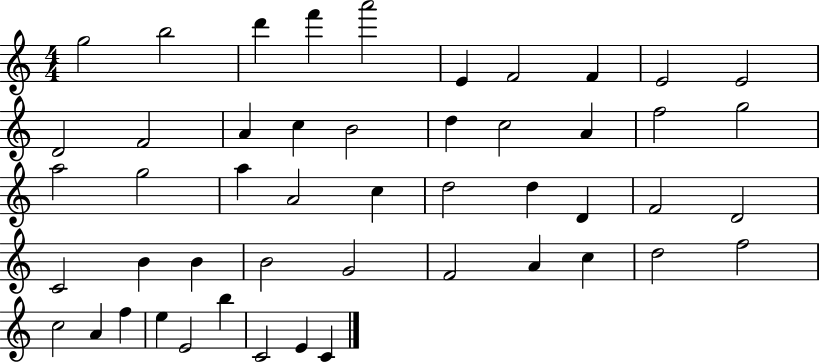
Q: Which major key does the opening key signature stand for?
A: C major